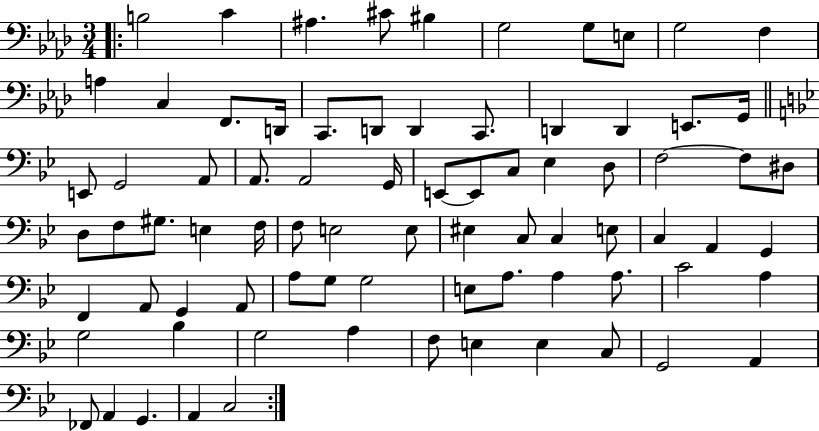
X:1
T:
M:3/4
L:1/8
K:Ab clef=bass
|: =B,4 C2 | ^A,3 ^C ^B,2 | G,4 G, =E, | G,4 F,2 |
=A,2 C,2 F,,3/2 =D,,/2 | C,,3/2 =D,, =D,,2 C,,3/2 | =D,,2 =D,,2 =E,,3/2 G,,/2 ||
K:Gm clef=bass
=E,, G,,4 A,, | A,,3/2 A,,4 G,,/2 | =E,,- =E,, C, _E,2 D, | F,4- F, ^D, |
D, F, ^G,3/2 =E,2 F,/2 | F, =E,4 =E, | ^E,2 C, C,2 =E, | C,2 A,,2 G,,2 |
F,,2 A,, G,,2 A,, | A, G, G,4 | =E, A,3/2 A,2 A,3/2 | C4 A,2 |
G,4 B,2 | G,4 A,2 | F, =E,2 =E,2 C, | G,,4 A,,2 |
_F,, A,,2 G,,3 | A,,2 C,4 :|